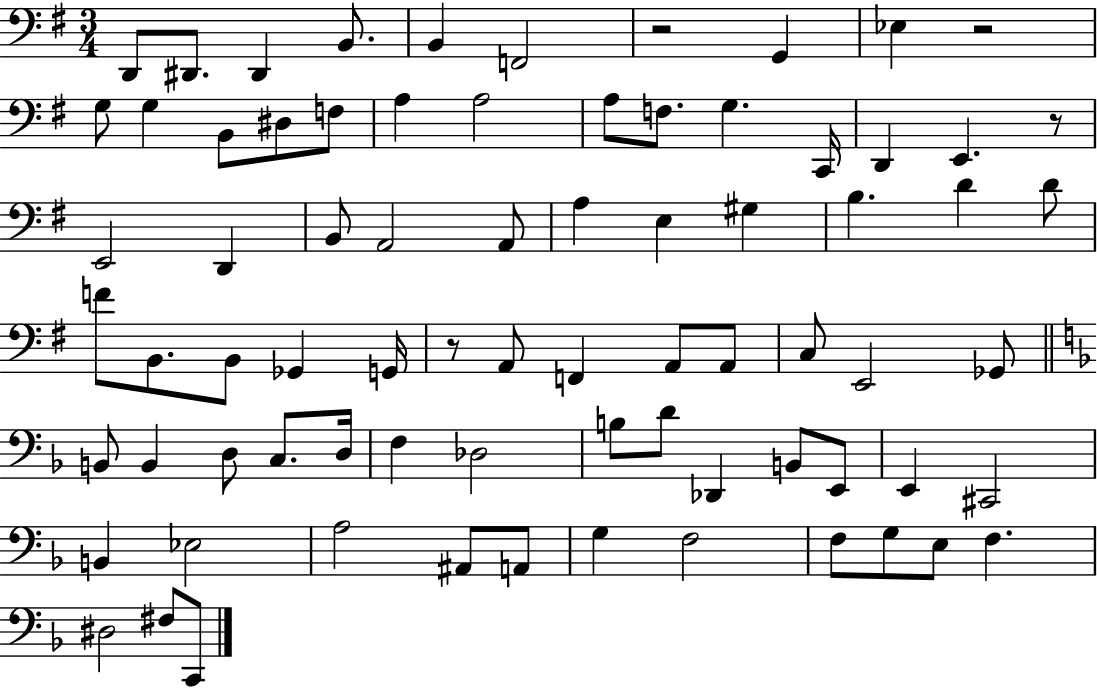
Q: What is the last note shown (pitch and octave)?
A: C2